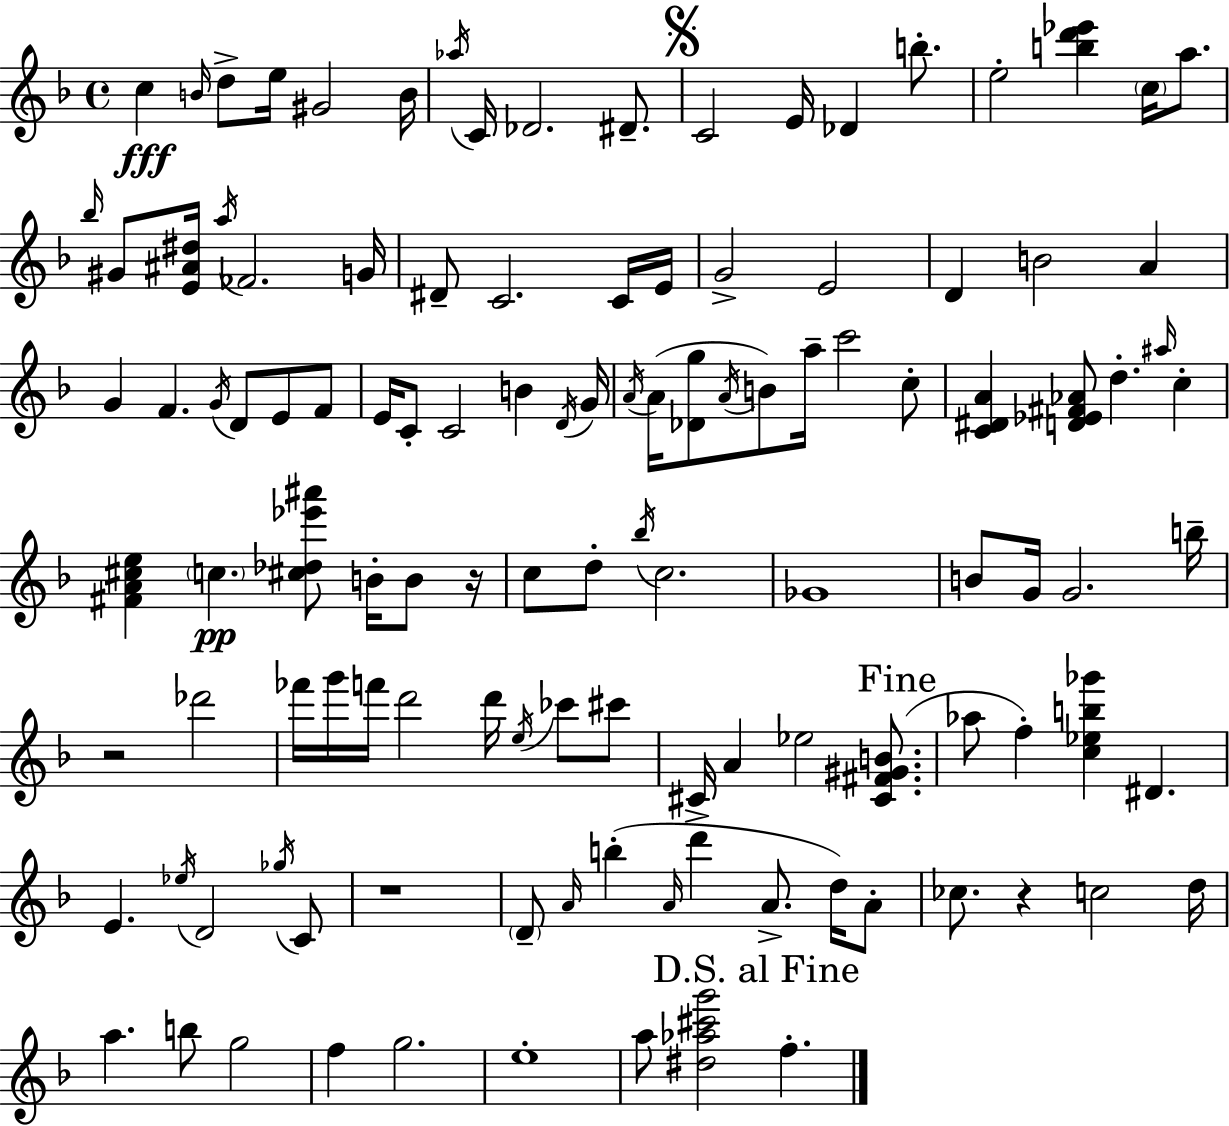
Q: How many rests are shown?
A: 4